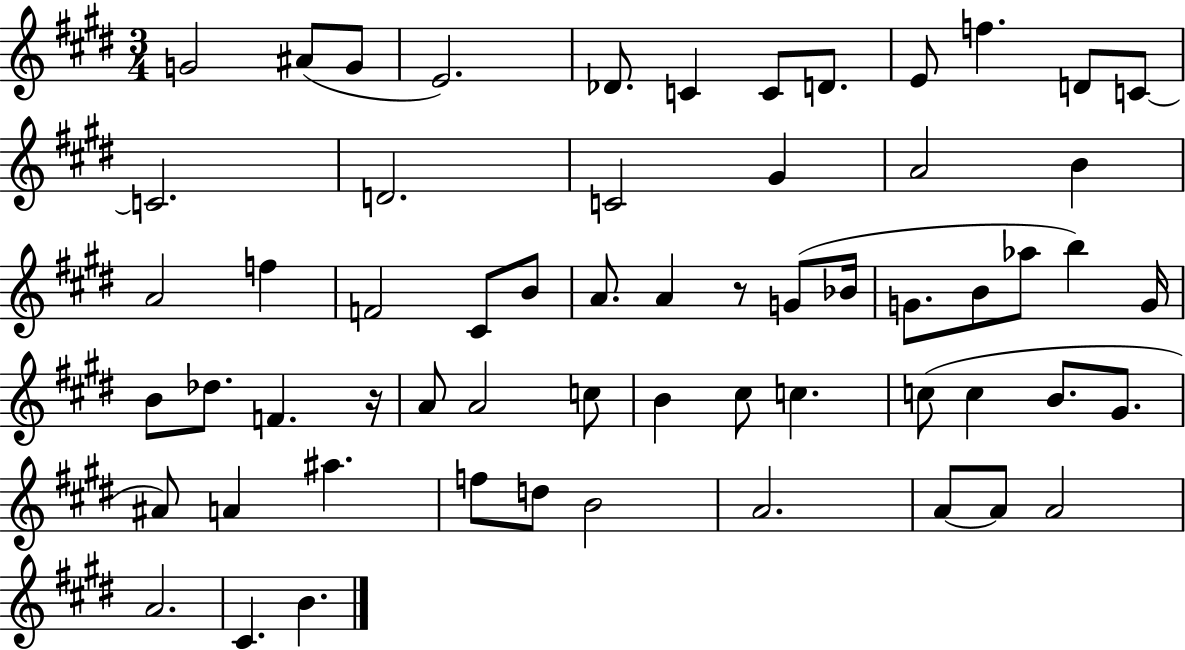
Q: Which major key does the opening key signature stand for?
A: E major